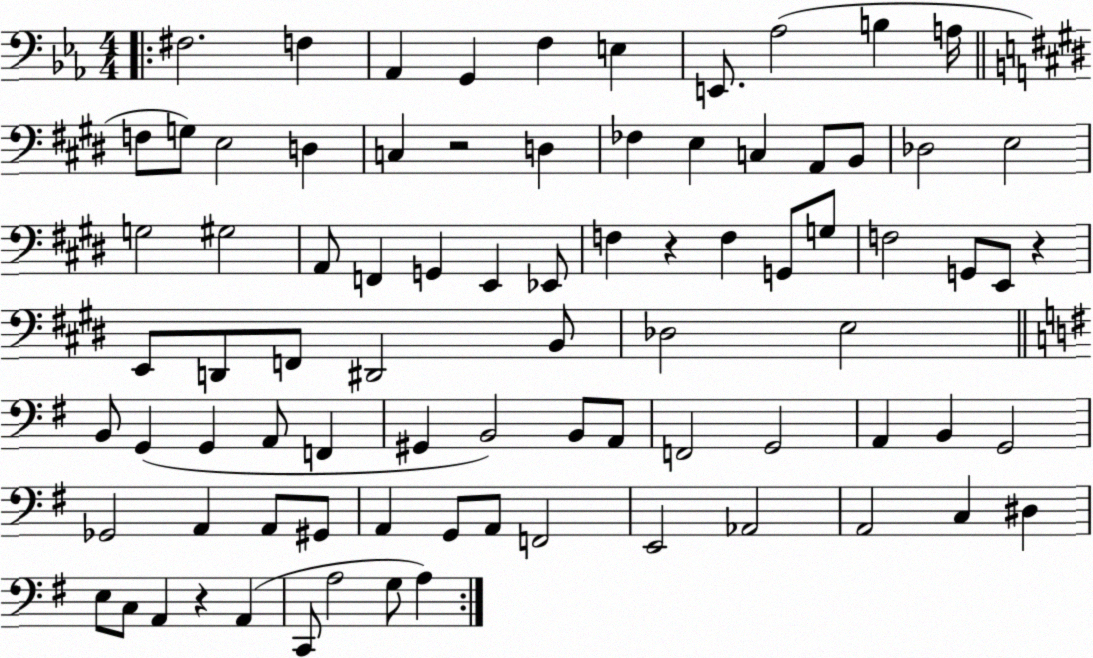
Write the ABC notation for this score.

X:1
T:
M:4/4
L:1/8
K:Eb clef=bass
|: ^F,6 =F,2 | A,,2 G,,2 F,2 =E,2 | =E,,3/2 (A,4 =B,2 =A,/2 ||
K:E clef=bass
=F, =G,) E,4 =D,2 | =C,2 z4 =D,2 | _F,2 E,2 =C,2 A,, B,, | _D,4 E,4 |
=G,4 ^G,4 | A,, =F,,2 =G,,2 E,,2 _E,, | =F,2 z2 =F,2 =G,, =G, | =F,4 =G,, E,, z2 |
E,, =D,, =F,, ^D,,4 B,, | _D,4 E,4 ||
K:G clef=bass
B,, (G,,2 G,,2 A,, =F,,2 | ^G,,2 B,,4) B,, A,, | =F,,4 G,,4 | A,,2 B,,2 G,,4 |
_G,,4 A,,2 A,, ^G,, | A,,2 G,, A,, =F,,4 | E,,4 _A,,4 | A,,4 C,2 ^D,2 |
E, C, A,,2 z2 (A,,2 | C,, A,4 G, A,2) :|